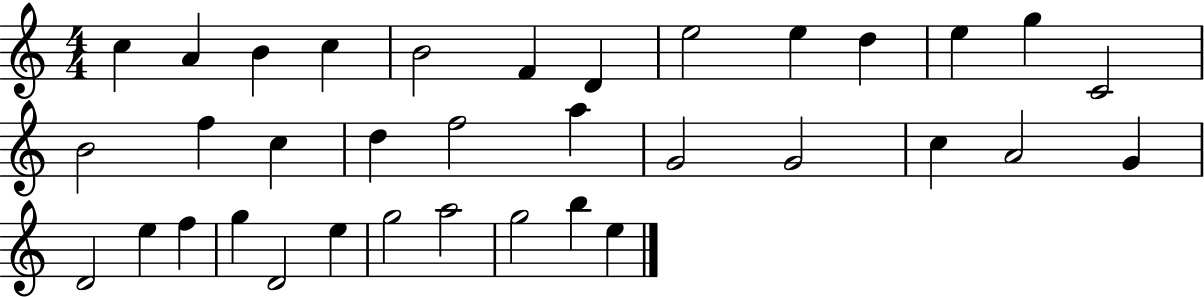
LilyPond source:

{
  \clef treble
  \numericTimeSignature
  \time 4/4
  \key c \major
  c''4 a'4 b'4 c''4 | b'2 f'4 d'4 | e''2 e''4 d''4 | e''4 g''4 c'2 | \break b'2 f''4 c''4 | d''4 f''2 a''4 | g'2 g'2 | c''4 a'2 g'4 | \break d'2 e''4 f''4 | g''4 d'2 e''4 | g''2 a''2 | g''2 b''4 e''4 | \break \bar "|."
}